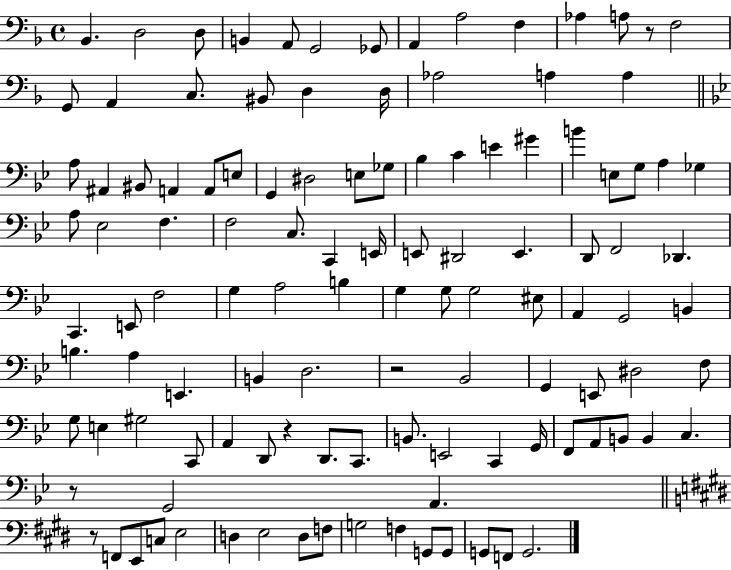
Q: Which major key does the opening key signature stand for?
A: F major